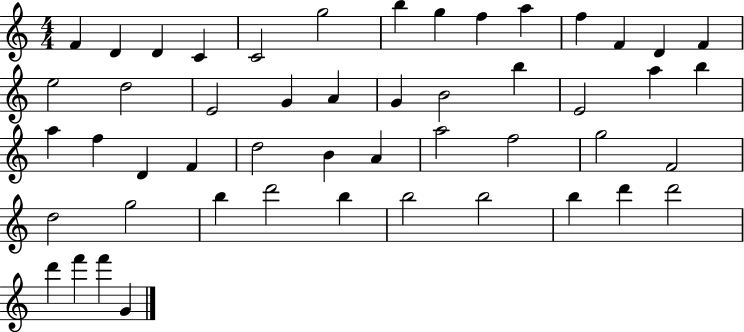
{
  \clef treble
  \numericTimeSignature
  \time 4/4
  \key c \major
  f'4 d'4 d'4 c'4 | c'2 g''2 | b''4 g''4 f''4 a''4 | f''4 f'4 d'4 f'4 | \break e''2 d''2 | e'2 g'4 a'4 | g'4 b'2 b''4 | e'2 a''4 b''4 | \break a''4 f''4 d'4 f'4 | d''2 b'4 a'4 | a''2 f''2 | g''2 f'2 | \break d''2 g''2 | b''4 d'''2 b''4 | b''2 b''2 | b''4 d'''4 d'''2 | \break d'''4 f'''4 f'''4 g'4 | \bar "|."
}